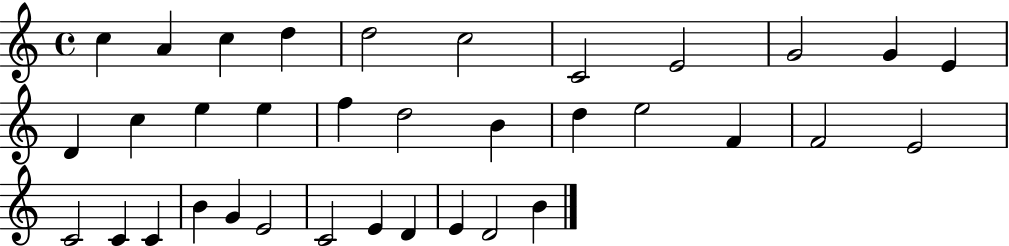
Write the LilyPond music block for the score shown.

{
  \clef treble
  \time 4/4
  \defaultTimeSignature
  \key c \major
  c''4 a'4 c''4 d''4 | d''2 c''2 | c'2 e'2 | g'2 g'4 e'4 | \break d'4 c''4 e''4 e''4 | f''4 d''2 b'4 | d''4 e''2 f'4 | f'2 e'2 | \break c'2 c'4 c'4 | b'4 g'4 e'2 | c'2 e'4 d'4 | e'4 d'2 b'4 | \break \bar "|."
}